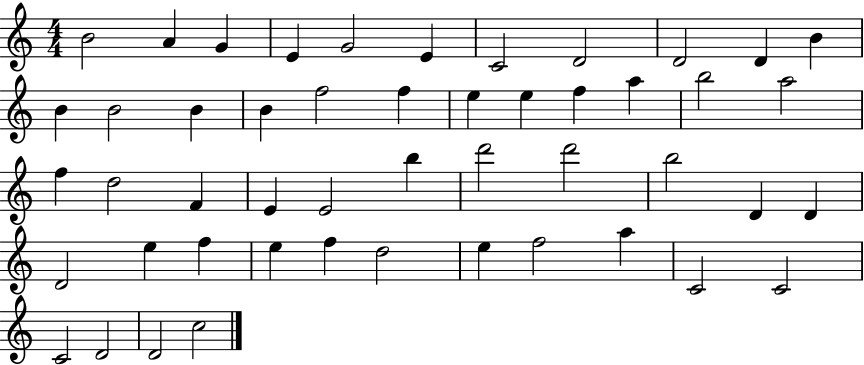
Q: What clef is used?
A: treble